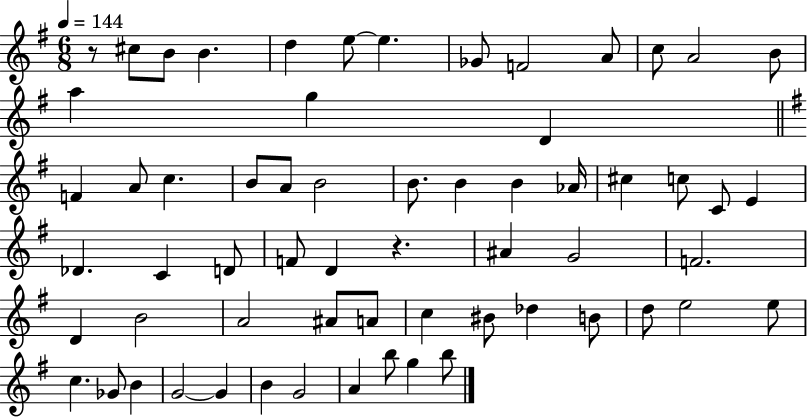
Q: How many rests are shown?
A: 2